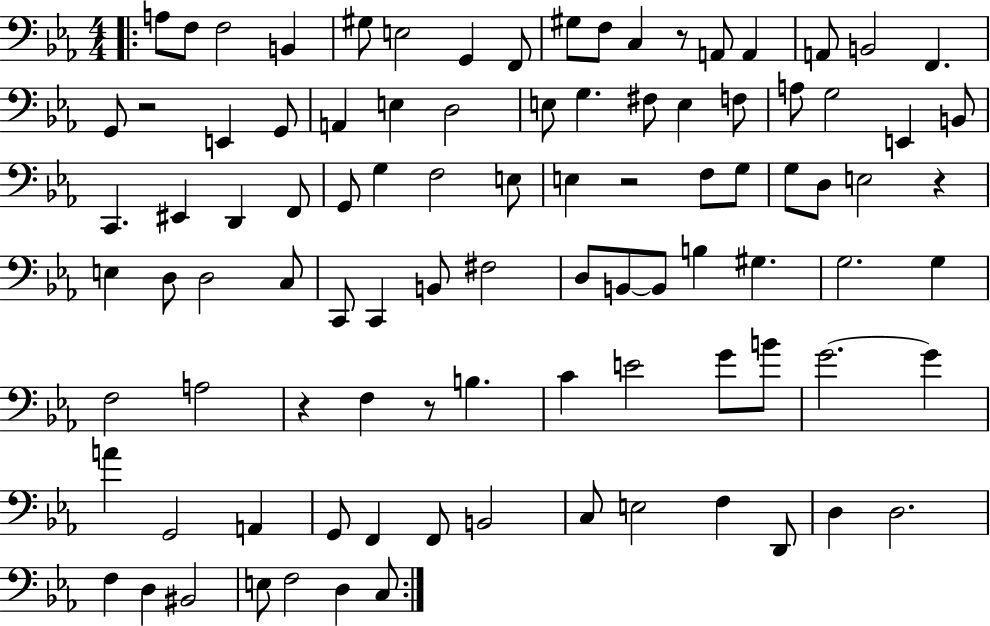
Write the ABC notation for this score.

X:1
T:
M:4/4
L:1/8
K:Eb clef=bass
|: =A, F, F,4 =B,,2 | ^G, =E,4 =G,,2 F,, | ^G, F, C,2 z =A,, =A,,2 | =A,, =B,,4 F,,3 |
G,, z4 =E,,2 G,, | =A,,2 =E,2 D,4 | =E, G,3 ^F, =E,2 =F, | =A, G,4 =E,,2 =B,, |
C,,3 ^E,,2 D,,2 F,, | G,, G,2 F,4 =E, | =E,2 z4 F, G, | G, D, =E,4 z2 |
=E,2 D, D,4 C, | C,, C,,2 =B,, ^F,4 | D, =B,,- =B,, =B,2 ^G,3 | G,6 G,2 |
F,4 =A,4 | z2 F,2 z =B,3 | C2 =E4 G =B | G6- G2 |
=A2 G,,4 =A,,2 | G,, F,,2 F,, =B,,4 | C, =E,4 F,2 D,, | D,2 D,6 |
F,2 D,2 ^B,,4 | =E, F,4 D,2 C, :|